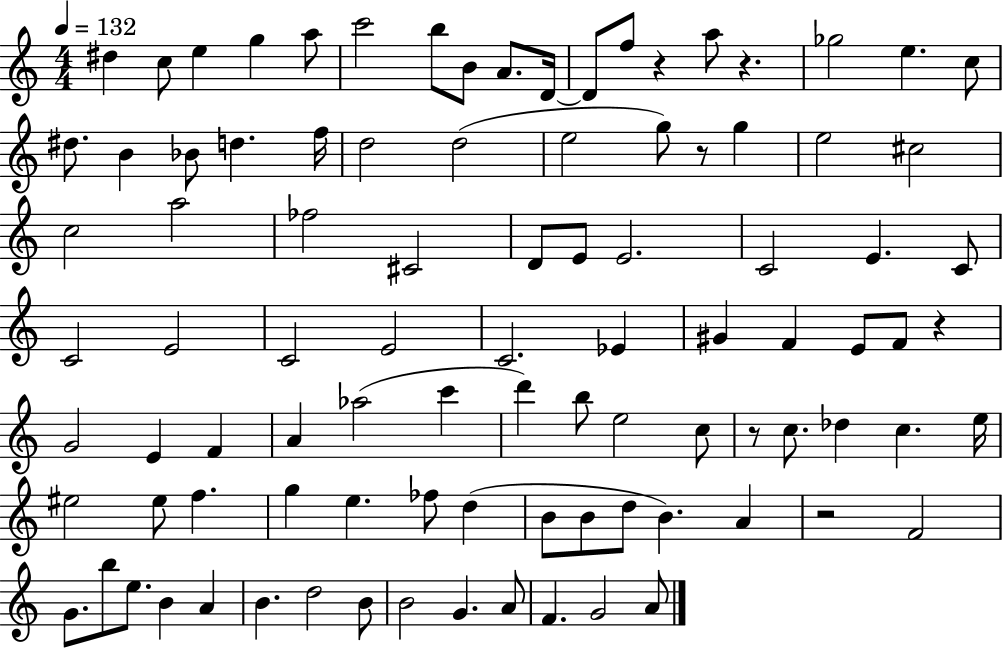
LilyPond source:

{
  \clef treble
  \numericTimeSignature
  \time 4/4
  \key c \major
  \tempo 4 = 132
  dis''4 c''8 e''4 g''4 a''8 | c'''2 b''8 b'8 a'8. d'16~ | d'8 f''8 r4 a''8 r4. | ges''2 e''4. c''8 | \break dis''8. b'4 bes'8 d''4. f''16 | d''2 d''2( | e''2 g''8) r8 g''4 | e''2 cis''2 | \break c''2 a''2 | fes''2 cis'2 | d'8 e'8 e'2. | c'2 e'4. c'8 | \break c'2 e'2 | c'2 e'2 | c'2. ees'4 | gis'4 f'4 e'8 f'8 r4 | \break g'2 e'4 f'4 | a'4 aes''2( c'''4 | d'''4) b''8 e''2 c''8 | r8 c''8. des''4 c''4. e''16 | \break eis''2 eis''8 f''4. | g''4 e''4. fes''8 d''4( | b'8 b'8 d''8 b'4.) a'4 | r2 f'2 | \break g'8. b''8 e''8. b'4 a'4 | b'4. d''2 b'8 | b'2 g'4. a'8 | f'4. g'2 a'8 | \break \bar "|."
}